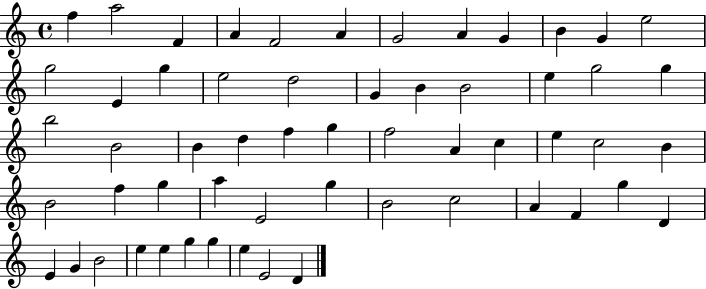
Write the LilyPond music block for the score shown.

{
  \clef treble
  \time 4/4
  \defaultTimeSignature
  \key c \major
  f''4 a''2 f'4 | a'4 f'2 a'4 | g'2 a'4 g'4 | b'4 g'4 e''2 | \break g''2 e'4 g''4 | e''2 d''2 | g'4 b'4 b'2 | e''4 g''2 g''4 | \break b''2 b'2 | b'4 d''4 f''4 g''4 | f''2 a'4 c''4 | e''4 c''2 b'4 | \break b'2 f''4 g''4 | a''4 e'2 g''4 | b'2 c''2 | a'4 f'4 g''4 d'4 | \break e'4 g'4 b'2 | e''4 e''4 g''4 g''4 | e''4 e'2 d'4 | \bar "|."
}